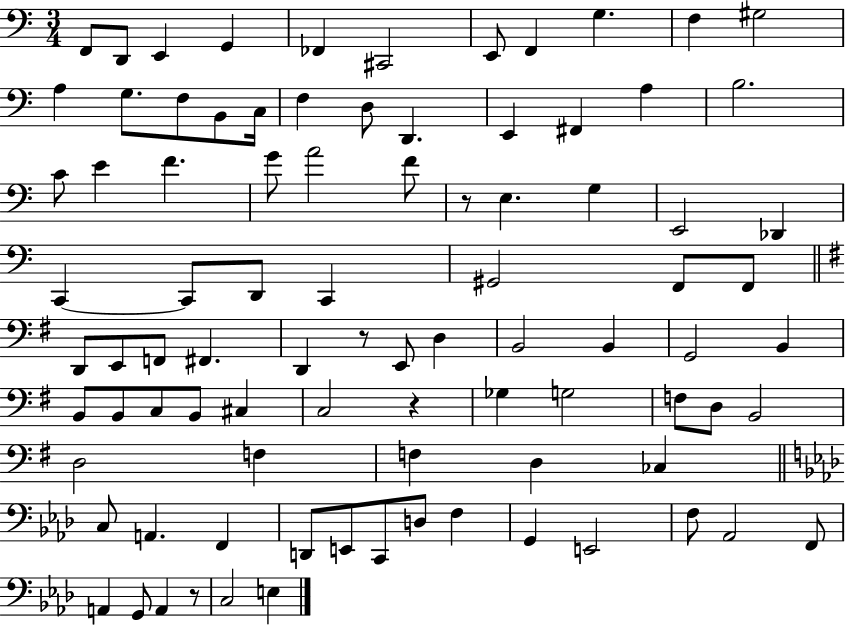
X:1
T:
M:3/4
L:1/8
K:C clef=bass
F,, D,, E,,2 G,,2 | _F,,2 ^C,,4 | E,, F,,2 G,3 | F,2 ^G,4 |
A,2 G,3/2 F, B,, C,/2 | F,2 D, D,,3 | E,,2 ^F,,2 A,2 | B,6 |
C E2 F3 | G A4 F | z E,3 G,2 | E,,4 _D,,2 |
C,,2- C,, D,, C,,2 | ^G,,4 F,, F,, ||
K:G clef=bass
D,, E,, =F,, ^F,,3 | D,,2 z E,, D,2 | B,,4 B,,2 | G,,4 B,,2 |
B,, B,, C, B,, ^C,2 | C,4 z2 | _G,2 =G,4 | =F, D, B,,4 |
D,4 =F,2 | =F,2 D,2 _C,2 ||
K:Fm clef=bass
C, =A,,3 F,,2 | =D,, =E,, C,, =D, F,2 | G,,2 =E,,4 | F, A,,4 F,, |
=A,,2 G,, =A,,2 z | C,4 =E,2 |]